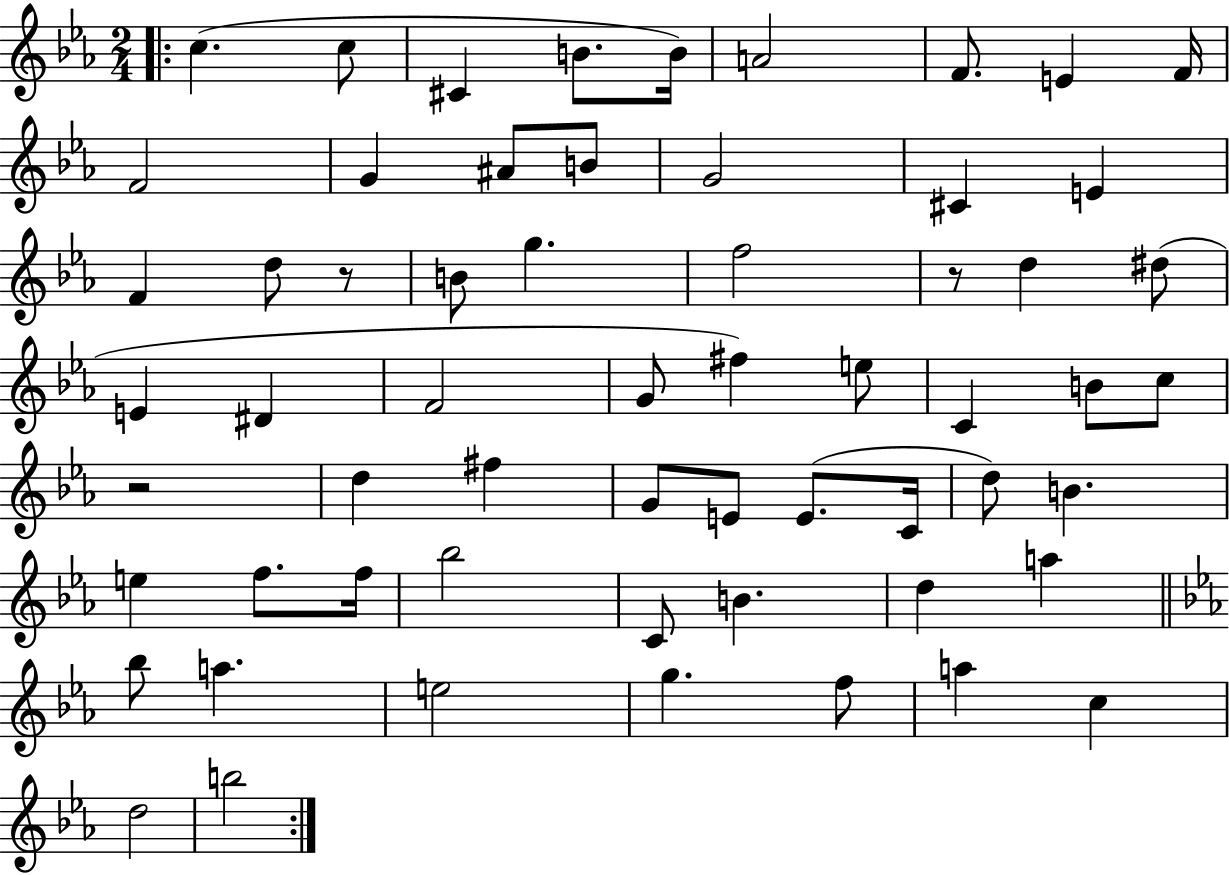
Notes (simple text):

C5/q. C5/e C#4/q B4/e. B4/s A4/h F4/e. E4/q F4/s F4/h G4/q A#4/e B4/e G4/h C#4/q E4/q F4/q D5/e R/e B4/e G5/q. F5/h R/e D5/q D#5/e E4/q D#4/q F4/h G4/e F#5/q E5/e C4/q B4/e C5/e R/h D5/q F#5/q G4/e E4/e E4/e. C4/s D5/e B4/q. E5/q F5/e. F5/s Bb5/h C4/e B4/q. D5/q A5/q Bb5/e A5/q. E5/h G5/q. F5/e A5/q C5/q D5/h B5/h